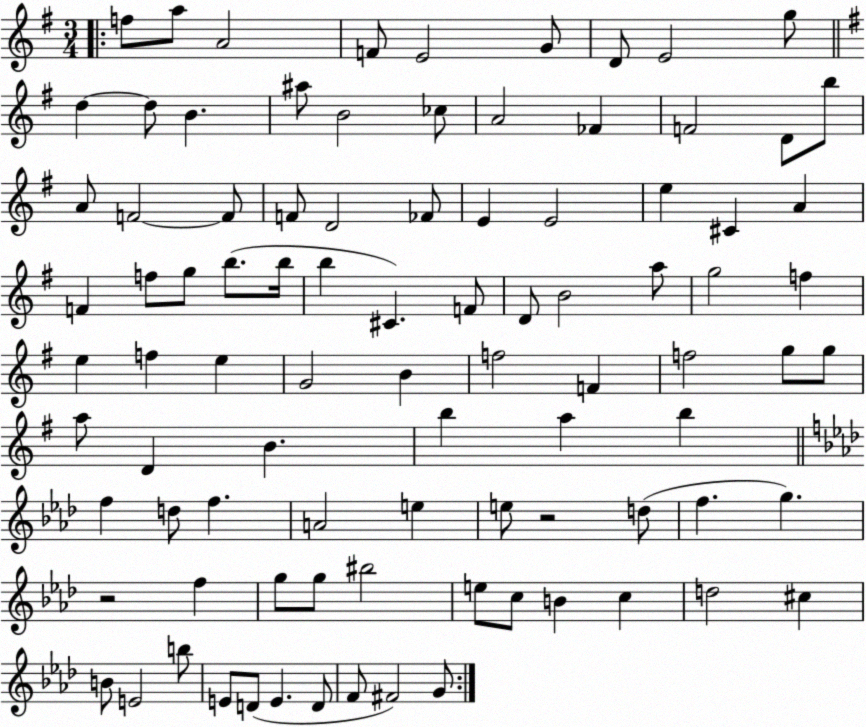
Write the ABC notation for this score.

X:1
T:
M:3/4
L:1/8
K:G
|: =f a A4 | =F E4 G | D E4 g ||
K:G
d2- d B3 | ^a B4 _c | A4 _F2 | =F4 D b |
A =F4- =F | =F D4 _F | E2 E4 | e2 ^C2 A2 |
=F2 =f g (b3/2 b/2 | b2 ^C3) =F | D B4 a | g4 =f2 |
e2 =f2 e2 | G4 B2 | =f4 =F2 | =f4 g g |
a D2 B3 | b2 a2 b2 ||
K:Ab
f2 =d f3 | =A4 =e2 | =e z4 (=d | f3 g3) |
z4 f2 | g g ^b4 | =e c =B2 c2 | =d4 ^c2 |
=B =E4 =b | =E (=D =E3 =D | F ^F4) G :|